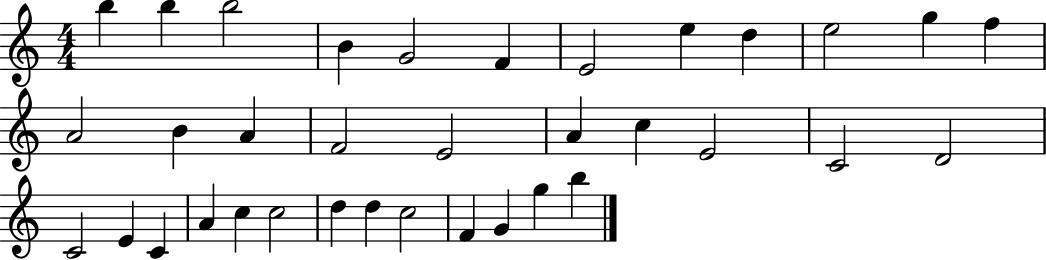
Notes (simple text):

B5/q B5/q B5/h B4/q G4/h F4/q E4/h E5/q D5/q E5/h G5/q F5/q A4/h B4/q A4/q F4/h E4/h A4/q C5/q E4/h C4/h D4/h C4/h E4/q C4/q A4/q C5/q C5/h D5/q D5/q C5/h F4/q G4/q G5/q B5/q